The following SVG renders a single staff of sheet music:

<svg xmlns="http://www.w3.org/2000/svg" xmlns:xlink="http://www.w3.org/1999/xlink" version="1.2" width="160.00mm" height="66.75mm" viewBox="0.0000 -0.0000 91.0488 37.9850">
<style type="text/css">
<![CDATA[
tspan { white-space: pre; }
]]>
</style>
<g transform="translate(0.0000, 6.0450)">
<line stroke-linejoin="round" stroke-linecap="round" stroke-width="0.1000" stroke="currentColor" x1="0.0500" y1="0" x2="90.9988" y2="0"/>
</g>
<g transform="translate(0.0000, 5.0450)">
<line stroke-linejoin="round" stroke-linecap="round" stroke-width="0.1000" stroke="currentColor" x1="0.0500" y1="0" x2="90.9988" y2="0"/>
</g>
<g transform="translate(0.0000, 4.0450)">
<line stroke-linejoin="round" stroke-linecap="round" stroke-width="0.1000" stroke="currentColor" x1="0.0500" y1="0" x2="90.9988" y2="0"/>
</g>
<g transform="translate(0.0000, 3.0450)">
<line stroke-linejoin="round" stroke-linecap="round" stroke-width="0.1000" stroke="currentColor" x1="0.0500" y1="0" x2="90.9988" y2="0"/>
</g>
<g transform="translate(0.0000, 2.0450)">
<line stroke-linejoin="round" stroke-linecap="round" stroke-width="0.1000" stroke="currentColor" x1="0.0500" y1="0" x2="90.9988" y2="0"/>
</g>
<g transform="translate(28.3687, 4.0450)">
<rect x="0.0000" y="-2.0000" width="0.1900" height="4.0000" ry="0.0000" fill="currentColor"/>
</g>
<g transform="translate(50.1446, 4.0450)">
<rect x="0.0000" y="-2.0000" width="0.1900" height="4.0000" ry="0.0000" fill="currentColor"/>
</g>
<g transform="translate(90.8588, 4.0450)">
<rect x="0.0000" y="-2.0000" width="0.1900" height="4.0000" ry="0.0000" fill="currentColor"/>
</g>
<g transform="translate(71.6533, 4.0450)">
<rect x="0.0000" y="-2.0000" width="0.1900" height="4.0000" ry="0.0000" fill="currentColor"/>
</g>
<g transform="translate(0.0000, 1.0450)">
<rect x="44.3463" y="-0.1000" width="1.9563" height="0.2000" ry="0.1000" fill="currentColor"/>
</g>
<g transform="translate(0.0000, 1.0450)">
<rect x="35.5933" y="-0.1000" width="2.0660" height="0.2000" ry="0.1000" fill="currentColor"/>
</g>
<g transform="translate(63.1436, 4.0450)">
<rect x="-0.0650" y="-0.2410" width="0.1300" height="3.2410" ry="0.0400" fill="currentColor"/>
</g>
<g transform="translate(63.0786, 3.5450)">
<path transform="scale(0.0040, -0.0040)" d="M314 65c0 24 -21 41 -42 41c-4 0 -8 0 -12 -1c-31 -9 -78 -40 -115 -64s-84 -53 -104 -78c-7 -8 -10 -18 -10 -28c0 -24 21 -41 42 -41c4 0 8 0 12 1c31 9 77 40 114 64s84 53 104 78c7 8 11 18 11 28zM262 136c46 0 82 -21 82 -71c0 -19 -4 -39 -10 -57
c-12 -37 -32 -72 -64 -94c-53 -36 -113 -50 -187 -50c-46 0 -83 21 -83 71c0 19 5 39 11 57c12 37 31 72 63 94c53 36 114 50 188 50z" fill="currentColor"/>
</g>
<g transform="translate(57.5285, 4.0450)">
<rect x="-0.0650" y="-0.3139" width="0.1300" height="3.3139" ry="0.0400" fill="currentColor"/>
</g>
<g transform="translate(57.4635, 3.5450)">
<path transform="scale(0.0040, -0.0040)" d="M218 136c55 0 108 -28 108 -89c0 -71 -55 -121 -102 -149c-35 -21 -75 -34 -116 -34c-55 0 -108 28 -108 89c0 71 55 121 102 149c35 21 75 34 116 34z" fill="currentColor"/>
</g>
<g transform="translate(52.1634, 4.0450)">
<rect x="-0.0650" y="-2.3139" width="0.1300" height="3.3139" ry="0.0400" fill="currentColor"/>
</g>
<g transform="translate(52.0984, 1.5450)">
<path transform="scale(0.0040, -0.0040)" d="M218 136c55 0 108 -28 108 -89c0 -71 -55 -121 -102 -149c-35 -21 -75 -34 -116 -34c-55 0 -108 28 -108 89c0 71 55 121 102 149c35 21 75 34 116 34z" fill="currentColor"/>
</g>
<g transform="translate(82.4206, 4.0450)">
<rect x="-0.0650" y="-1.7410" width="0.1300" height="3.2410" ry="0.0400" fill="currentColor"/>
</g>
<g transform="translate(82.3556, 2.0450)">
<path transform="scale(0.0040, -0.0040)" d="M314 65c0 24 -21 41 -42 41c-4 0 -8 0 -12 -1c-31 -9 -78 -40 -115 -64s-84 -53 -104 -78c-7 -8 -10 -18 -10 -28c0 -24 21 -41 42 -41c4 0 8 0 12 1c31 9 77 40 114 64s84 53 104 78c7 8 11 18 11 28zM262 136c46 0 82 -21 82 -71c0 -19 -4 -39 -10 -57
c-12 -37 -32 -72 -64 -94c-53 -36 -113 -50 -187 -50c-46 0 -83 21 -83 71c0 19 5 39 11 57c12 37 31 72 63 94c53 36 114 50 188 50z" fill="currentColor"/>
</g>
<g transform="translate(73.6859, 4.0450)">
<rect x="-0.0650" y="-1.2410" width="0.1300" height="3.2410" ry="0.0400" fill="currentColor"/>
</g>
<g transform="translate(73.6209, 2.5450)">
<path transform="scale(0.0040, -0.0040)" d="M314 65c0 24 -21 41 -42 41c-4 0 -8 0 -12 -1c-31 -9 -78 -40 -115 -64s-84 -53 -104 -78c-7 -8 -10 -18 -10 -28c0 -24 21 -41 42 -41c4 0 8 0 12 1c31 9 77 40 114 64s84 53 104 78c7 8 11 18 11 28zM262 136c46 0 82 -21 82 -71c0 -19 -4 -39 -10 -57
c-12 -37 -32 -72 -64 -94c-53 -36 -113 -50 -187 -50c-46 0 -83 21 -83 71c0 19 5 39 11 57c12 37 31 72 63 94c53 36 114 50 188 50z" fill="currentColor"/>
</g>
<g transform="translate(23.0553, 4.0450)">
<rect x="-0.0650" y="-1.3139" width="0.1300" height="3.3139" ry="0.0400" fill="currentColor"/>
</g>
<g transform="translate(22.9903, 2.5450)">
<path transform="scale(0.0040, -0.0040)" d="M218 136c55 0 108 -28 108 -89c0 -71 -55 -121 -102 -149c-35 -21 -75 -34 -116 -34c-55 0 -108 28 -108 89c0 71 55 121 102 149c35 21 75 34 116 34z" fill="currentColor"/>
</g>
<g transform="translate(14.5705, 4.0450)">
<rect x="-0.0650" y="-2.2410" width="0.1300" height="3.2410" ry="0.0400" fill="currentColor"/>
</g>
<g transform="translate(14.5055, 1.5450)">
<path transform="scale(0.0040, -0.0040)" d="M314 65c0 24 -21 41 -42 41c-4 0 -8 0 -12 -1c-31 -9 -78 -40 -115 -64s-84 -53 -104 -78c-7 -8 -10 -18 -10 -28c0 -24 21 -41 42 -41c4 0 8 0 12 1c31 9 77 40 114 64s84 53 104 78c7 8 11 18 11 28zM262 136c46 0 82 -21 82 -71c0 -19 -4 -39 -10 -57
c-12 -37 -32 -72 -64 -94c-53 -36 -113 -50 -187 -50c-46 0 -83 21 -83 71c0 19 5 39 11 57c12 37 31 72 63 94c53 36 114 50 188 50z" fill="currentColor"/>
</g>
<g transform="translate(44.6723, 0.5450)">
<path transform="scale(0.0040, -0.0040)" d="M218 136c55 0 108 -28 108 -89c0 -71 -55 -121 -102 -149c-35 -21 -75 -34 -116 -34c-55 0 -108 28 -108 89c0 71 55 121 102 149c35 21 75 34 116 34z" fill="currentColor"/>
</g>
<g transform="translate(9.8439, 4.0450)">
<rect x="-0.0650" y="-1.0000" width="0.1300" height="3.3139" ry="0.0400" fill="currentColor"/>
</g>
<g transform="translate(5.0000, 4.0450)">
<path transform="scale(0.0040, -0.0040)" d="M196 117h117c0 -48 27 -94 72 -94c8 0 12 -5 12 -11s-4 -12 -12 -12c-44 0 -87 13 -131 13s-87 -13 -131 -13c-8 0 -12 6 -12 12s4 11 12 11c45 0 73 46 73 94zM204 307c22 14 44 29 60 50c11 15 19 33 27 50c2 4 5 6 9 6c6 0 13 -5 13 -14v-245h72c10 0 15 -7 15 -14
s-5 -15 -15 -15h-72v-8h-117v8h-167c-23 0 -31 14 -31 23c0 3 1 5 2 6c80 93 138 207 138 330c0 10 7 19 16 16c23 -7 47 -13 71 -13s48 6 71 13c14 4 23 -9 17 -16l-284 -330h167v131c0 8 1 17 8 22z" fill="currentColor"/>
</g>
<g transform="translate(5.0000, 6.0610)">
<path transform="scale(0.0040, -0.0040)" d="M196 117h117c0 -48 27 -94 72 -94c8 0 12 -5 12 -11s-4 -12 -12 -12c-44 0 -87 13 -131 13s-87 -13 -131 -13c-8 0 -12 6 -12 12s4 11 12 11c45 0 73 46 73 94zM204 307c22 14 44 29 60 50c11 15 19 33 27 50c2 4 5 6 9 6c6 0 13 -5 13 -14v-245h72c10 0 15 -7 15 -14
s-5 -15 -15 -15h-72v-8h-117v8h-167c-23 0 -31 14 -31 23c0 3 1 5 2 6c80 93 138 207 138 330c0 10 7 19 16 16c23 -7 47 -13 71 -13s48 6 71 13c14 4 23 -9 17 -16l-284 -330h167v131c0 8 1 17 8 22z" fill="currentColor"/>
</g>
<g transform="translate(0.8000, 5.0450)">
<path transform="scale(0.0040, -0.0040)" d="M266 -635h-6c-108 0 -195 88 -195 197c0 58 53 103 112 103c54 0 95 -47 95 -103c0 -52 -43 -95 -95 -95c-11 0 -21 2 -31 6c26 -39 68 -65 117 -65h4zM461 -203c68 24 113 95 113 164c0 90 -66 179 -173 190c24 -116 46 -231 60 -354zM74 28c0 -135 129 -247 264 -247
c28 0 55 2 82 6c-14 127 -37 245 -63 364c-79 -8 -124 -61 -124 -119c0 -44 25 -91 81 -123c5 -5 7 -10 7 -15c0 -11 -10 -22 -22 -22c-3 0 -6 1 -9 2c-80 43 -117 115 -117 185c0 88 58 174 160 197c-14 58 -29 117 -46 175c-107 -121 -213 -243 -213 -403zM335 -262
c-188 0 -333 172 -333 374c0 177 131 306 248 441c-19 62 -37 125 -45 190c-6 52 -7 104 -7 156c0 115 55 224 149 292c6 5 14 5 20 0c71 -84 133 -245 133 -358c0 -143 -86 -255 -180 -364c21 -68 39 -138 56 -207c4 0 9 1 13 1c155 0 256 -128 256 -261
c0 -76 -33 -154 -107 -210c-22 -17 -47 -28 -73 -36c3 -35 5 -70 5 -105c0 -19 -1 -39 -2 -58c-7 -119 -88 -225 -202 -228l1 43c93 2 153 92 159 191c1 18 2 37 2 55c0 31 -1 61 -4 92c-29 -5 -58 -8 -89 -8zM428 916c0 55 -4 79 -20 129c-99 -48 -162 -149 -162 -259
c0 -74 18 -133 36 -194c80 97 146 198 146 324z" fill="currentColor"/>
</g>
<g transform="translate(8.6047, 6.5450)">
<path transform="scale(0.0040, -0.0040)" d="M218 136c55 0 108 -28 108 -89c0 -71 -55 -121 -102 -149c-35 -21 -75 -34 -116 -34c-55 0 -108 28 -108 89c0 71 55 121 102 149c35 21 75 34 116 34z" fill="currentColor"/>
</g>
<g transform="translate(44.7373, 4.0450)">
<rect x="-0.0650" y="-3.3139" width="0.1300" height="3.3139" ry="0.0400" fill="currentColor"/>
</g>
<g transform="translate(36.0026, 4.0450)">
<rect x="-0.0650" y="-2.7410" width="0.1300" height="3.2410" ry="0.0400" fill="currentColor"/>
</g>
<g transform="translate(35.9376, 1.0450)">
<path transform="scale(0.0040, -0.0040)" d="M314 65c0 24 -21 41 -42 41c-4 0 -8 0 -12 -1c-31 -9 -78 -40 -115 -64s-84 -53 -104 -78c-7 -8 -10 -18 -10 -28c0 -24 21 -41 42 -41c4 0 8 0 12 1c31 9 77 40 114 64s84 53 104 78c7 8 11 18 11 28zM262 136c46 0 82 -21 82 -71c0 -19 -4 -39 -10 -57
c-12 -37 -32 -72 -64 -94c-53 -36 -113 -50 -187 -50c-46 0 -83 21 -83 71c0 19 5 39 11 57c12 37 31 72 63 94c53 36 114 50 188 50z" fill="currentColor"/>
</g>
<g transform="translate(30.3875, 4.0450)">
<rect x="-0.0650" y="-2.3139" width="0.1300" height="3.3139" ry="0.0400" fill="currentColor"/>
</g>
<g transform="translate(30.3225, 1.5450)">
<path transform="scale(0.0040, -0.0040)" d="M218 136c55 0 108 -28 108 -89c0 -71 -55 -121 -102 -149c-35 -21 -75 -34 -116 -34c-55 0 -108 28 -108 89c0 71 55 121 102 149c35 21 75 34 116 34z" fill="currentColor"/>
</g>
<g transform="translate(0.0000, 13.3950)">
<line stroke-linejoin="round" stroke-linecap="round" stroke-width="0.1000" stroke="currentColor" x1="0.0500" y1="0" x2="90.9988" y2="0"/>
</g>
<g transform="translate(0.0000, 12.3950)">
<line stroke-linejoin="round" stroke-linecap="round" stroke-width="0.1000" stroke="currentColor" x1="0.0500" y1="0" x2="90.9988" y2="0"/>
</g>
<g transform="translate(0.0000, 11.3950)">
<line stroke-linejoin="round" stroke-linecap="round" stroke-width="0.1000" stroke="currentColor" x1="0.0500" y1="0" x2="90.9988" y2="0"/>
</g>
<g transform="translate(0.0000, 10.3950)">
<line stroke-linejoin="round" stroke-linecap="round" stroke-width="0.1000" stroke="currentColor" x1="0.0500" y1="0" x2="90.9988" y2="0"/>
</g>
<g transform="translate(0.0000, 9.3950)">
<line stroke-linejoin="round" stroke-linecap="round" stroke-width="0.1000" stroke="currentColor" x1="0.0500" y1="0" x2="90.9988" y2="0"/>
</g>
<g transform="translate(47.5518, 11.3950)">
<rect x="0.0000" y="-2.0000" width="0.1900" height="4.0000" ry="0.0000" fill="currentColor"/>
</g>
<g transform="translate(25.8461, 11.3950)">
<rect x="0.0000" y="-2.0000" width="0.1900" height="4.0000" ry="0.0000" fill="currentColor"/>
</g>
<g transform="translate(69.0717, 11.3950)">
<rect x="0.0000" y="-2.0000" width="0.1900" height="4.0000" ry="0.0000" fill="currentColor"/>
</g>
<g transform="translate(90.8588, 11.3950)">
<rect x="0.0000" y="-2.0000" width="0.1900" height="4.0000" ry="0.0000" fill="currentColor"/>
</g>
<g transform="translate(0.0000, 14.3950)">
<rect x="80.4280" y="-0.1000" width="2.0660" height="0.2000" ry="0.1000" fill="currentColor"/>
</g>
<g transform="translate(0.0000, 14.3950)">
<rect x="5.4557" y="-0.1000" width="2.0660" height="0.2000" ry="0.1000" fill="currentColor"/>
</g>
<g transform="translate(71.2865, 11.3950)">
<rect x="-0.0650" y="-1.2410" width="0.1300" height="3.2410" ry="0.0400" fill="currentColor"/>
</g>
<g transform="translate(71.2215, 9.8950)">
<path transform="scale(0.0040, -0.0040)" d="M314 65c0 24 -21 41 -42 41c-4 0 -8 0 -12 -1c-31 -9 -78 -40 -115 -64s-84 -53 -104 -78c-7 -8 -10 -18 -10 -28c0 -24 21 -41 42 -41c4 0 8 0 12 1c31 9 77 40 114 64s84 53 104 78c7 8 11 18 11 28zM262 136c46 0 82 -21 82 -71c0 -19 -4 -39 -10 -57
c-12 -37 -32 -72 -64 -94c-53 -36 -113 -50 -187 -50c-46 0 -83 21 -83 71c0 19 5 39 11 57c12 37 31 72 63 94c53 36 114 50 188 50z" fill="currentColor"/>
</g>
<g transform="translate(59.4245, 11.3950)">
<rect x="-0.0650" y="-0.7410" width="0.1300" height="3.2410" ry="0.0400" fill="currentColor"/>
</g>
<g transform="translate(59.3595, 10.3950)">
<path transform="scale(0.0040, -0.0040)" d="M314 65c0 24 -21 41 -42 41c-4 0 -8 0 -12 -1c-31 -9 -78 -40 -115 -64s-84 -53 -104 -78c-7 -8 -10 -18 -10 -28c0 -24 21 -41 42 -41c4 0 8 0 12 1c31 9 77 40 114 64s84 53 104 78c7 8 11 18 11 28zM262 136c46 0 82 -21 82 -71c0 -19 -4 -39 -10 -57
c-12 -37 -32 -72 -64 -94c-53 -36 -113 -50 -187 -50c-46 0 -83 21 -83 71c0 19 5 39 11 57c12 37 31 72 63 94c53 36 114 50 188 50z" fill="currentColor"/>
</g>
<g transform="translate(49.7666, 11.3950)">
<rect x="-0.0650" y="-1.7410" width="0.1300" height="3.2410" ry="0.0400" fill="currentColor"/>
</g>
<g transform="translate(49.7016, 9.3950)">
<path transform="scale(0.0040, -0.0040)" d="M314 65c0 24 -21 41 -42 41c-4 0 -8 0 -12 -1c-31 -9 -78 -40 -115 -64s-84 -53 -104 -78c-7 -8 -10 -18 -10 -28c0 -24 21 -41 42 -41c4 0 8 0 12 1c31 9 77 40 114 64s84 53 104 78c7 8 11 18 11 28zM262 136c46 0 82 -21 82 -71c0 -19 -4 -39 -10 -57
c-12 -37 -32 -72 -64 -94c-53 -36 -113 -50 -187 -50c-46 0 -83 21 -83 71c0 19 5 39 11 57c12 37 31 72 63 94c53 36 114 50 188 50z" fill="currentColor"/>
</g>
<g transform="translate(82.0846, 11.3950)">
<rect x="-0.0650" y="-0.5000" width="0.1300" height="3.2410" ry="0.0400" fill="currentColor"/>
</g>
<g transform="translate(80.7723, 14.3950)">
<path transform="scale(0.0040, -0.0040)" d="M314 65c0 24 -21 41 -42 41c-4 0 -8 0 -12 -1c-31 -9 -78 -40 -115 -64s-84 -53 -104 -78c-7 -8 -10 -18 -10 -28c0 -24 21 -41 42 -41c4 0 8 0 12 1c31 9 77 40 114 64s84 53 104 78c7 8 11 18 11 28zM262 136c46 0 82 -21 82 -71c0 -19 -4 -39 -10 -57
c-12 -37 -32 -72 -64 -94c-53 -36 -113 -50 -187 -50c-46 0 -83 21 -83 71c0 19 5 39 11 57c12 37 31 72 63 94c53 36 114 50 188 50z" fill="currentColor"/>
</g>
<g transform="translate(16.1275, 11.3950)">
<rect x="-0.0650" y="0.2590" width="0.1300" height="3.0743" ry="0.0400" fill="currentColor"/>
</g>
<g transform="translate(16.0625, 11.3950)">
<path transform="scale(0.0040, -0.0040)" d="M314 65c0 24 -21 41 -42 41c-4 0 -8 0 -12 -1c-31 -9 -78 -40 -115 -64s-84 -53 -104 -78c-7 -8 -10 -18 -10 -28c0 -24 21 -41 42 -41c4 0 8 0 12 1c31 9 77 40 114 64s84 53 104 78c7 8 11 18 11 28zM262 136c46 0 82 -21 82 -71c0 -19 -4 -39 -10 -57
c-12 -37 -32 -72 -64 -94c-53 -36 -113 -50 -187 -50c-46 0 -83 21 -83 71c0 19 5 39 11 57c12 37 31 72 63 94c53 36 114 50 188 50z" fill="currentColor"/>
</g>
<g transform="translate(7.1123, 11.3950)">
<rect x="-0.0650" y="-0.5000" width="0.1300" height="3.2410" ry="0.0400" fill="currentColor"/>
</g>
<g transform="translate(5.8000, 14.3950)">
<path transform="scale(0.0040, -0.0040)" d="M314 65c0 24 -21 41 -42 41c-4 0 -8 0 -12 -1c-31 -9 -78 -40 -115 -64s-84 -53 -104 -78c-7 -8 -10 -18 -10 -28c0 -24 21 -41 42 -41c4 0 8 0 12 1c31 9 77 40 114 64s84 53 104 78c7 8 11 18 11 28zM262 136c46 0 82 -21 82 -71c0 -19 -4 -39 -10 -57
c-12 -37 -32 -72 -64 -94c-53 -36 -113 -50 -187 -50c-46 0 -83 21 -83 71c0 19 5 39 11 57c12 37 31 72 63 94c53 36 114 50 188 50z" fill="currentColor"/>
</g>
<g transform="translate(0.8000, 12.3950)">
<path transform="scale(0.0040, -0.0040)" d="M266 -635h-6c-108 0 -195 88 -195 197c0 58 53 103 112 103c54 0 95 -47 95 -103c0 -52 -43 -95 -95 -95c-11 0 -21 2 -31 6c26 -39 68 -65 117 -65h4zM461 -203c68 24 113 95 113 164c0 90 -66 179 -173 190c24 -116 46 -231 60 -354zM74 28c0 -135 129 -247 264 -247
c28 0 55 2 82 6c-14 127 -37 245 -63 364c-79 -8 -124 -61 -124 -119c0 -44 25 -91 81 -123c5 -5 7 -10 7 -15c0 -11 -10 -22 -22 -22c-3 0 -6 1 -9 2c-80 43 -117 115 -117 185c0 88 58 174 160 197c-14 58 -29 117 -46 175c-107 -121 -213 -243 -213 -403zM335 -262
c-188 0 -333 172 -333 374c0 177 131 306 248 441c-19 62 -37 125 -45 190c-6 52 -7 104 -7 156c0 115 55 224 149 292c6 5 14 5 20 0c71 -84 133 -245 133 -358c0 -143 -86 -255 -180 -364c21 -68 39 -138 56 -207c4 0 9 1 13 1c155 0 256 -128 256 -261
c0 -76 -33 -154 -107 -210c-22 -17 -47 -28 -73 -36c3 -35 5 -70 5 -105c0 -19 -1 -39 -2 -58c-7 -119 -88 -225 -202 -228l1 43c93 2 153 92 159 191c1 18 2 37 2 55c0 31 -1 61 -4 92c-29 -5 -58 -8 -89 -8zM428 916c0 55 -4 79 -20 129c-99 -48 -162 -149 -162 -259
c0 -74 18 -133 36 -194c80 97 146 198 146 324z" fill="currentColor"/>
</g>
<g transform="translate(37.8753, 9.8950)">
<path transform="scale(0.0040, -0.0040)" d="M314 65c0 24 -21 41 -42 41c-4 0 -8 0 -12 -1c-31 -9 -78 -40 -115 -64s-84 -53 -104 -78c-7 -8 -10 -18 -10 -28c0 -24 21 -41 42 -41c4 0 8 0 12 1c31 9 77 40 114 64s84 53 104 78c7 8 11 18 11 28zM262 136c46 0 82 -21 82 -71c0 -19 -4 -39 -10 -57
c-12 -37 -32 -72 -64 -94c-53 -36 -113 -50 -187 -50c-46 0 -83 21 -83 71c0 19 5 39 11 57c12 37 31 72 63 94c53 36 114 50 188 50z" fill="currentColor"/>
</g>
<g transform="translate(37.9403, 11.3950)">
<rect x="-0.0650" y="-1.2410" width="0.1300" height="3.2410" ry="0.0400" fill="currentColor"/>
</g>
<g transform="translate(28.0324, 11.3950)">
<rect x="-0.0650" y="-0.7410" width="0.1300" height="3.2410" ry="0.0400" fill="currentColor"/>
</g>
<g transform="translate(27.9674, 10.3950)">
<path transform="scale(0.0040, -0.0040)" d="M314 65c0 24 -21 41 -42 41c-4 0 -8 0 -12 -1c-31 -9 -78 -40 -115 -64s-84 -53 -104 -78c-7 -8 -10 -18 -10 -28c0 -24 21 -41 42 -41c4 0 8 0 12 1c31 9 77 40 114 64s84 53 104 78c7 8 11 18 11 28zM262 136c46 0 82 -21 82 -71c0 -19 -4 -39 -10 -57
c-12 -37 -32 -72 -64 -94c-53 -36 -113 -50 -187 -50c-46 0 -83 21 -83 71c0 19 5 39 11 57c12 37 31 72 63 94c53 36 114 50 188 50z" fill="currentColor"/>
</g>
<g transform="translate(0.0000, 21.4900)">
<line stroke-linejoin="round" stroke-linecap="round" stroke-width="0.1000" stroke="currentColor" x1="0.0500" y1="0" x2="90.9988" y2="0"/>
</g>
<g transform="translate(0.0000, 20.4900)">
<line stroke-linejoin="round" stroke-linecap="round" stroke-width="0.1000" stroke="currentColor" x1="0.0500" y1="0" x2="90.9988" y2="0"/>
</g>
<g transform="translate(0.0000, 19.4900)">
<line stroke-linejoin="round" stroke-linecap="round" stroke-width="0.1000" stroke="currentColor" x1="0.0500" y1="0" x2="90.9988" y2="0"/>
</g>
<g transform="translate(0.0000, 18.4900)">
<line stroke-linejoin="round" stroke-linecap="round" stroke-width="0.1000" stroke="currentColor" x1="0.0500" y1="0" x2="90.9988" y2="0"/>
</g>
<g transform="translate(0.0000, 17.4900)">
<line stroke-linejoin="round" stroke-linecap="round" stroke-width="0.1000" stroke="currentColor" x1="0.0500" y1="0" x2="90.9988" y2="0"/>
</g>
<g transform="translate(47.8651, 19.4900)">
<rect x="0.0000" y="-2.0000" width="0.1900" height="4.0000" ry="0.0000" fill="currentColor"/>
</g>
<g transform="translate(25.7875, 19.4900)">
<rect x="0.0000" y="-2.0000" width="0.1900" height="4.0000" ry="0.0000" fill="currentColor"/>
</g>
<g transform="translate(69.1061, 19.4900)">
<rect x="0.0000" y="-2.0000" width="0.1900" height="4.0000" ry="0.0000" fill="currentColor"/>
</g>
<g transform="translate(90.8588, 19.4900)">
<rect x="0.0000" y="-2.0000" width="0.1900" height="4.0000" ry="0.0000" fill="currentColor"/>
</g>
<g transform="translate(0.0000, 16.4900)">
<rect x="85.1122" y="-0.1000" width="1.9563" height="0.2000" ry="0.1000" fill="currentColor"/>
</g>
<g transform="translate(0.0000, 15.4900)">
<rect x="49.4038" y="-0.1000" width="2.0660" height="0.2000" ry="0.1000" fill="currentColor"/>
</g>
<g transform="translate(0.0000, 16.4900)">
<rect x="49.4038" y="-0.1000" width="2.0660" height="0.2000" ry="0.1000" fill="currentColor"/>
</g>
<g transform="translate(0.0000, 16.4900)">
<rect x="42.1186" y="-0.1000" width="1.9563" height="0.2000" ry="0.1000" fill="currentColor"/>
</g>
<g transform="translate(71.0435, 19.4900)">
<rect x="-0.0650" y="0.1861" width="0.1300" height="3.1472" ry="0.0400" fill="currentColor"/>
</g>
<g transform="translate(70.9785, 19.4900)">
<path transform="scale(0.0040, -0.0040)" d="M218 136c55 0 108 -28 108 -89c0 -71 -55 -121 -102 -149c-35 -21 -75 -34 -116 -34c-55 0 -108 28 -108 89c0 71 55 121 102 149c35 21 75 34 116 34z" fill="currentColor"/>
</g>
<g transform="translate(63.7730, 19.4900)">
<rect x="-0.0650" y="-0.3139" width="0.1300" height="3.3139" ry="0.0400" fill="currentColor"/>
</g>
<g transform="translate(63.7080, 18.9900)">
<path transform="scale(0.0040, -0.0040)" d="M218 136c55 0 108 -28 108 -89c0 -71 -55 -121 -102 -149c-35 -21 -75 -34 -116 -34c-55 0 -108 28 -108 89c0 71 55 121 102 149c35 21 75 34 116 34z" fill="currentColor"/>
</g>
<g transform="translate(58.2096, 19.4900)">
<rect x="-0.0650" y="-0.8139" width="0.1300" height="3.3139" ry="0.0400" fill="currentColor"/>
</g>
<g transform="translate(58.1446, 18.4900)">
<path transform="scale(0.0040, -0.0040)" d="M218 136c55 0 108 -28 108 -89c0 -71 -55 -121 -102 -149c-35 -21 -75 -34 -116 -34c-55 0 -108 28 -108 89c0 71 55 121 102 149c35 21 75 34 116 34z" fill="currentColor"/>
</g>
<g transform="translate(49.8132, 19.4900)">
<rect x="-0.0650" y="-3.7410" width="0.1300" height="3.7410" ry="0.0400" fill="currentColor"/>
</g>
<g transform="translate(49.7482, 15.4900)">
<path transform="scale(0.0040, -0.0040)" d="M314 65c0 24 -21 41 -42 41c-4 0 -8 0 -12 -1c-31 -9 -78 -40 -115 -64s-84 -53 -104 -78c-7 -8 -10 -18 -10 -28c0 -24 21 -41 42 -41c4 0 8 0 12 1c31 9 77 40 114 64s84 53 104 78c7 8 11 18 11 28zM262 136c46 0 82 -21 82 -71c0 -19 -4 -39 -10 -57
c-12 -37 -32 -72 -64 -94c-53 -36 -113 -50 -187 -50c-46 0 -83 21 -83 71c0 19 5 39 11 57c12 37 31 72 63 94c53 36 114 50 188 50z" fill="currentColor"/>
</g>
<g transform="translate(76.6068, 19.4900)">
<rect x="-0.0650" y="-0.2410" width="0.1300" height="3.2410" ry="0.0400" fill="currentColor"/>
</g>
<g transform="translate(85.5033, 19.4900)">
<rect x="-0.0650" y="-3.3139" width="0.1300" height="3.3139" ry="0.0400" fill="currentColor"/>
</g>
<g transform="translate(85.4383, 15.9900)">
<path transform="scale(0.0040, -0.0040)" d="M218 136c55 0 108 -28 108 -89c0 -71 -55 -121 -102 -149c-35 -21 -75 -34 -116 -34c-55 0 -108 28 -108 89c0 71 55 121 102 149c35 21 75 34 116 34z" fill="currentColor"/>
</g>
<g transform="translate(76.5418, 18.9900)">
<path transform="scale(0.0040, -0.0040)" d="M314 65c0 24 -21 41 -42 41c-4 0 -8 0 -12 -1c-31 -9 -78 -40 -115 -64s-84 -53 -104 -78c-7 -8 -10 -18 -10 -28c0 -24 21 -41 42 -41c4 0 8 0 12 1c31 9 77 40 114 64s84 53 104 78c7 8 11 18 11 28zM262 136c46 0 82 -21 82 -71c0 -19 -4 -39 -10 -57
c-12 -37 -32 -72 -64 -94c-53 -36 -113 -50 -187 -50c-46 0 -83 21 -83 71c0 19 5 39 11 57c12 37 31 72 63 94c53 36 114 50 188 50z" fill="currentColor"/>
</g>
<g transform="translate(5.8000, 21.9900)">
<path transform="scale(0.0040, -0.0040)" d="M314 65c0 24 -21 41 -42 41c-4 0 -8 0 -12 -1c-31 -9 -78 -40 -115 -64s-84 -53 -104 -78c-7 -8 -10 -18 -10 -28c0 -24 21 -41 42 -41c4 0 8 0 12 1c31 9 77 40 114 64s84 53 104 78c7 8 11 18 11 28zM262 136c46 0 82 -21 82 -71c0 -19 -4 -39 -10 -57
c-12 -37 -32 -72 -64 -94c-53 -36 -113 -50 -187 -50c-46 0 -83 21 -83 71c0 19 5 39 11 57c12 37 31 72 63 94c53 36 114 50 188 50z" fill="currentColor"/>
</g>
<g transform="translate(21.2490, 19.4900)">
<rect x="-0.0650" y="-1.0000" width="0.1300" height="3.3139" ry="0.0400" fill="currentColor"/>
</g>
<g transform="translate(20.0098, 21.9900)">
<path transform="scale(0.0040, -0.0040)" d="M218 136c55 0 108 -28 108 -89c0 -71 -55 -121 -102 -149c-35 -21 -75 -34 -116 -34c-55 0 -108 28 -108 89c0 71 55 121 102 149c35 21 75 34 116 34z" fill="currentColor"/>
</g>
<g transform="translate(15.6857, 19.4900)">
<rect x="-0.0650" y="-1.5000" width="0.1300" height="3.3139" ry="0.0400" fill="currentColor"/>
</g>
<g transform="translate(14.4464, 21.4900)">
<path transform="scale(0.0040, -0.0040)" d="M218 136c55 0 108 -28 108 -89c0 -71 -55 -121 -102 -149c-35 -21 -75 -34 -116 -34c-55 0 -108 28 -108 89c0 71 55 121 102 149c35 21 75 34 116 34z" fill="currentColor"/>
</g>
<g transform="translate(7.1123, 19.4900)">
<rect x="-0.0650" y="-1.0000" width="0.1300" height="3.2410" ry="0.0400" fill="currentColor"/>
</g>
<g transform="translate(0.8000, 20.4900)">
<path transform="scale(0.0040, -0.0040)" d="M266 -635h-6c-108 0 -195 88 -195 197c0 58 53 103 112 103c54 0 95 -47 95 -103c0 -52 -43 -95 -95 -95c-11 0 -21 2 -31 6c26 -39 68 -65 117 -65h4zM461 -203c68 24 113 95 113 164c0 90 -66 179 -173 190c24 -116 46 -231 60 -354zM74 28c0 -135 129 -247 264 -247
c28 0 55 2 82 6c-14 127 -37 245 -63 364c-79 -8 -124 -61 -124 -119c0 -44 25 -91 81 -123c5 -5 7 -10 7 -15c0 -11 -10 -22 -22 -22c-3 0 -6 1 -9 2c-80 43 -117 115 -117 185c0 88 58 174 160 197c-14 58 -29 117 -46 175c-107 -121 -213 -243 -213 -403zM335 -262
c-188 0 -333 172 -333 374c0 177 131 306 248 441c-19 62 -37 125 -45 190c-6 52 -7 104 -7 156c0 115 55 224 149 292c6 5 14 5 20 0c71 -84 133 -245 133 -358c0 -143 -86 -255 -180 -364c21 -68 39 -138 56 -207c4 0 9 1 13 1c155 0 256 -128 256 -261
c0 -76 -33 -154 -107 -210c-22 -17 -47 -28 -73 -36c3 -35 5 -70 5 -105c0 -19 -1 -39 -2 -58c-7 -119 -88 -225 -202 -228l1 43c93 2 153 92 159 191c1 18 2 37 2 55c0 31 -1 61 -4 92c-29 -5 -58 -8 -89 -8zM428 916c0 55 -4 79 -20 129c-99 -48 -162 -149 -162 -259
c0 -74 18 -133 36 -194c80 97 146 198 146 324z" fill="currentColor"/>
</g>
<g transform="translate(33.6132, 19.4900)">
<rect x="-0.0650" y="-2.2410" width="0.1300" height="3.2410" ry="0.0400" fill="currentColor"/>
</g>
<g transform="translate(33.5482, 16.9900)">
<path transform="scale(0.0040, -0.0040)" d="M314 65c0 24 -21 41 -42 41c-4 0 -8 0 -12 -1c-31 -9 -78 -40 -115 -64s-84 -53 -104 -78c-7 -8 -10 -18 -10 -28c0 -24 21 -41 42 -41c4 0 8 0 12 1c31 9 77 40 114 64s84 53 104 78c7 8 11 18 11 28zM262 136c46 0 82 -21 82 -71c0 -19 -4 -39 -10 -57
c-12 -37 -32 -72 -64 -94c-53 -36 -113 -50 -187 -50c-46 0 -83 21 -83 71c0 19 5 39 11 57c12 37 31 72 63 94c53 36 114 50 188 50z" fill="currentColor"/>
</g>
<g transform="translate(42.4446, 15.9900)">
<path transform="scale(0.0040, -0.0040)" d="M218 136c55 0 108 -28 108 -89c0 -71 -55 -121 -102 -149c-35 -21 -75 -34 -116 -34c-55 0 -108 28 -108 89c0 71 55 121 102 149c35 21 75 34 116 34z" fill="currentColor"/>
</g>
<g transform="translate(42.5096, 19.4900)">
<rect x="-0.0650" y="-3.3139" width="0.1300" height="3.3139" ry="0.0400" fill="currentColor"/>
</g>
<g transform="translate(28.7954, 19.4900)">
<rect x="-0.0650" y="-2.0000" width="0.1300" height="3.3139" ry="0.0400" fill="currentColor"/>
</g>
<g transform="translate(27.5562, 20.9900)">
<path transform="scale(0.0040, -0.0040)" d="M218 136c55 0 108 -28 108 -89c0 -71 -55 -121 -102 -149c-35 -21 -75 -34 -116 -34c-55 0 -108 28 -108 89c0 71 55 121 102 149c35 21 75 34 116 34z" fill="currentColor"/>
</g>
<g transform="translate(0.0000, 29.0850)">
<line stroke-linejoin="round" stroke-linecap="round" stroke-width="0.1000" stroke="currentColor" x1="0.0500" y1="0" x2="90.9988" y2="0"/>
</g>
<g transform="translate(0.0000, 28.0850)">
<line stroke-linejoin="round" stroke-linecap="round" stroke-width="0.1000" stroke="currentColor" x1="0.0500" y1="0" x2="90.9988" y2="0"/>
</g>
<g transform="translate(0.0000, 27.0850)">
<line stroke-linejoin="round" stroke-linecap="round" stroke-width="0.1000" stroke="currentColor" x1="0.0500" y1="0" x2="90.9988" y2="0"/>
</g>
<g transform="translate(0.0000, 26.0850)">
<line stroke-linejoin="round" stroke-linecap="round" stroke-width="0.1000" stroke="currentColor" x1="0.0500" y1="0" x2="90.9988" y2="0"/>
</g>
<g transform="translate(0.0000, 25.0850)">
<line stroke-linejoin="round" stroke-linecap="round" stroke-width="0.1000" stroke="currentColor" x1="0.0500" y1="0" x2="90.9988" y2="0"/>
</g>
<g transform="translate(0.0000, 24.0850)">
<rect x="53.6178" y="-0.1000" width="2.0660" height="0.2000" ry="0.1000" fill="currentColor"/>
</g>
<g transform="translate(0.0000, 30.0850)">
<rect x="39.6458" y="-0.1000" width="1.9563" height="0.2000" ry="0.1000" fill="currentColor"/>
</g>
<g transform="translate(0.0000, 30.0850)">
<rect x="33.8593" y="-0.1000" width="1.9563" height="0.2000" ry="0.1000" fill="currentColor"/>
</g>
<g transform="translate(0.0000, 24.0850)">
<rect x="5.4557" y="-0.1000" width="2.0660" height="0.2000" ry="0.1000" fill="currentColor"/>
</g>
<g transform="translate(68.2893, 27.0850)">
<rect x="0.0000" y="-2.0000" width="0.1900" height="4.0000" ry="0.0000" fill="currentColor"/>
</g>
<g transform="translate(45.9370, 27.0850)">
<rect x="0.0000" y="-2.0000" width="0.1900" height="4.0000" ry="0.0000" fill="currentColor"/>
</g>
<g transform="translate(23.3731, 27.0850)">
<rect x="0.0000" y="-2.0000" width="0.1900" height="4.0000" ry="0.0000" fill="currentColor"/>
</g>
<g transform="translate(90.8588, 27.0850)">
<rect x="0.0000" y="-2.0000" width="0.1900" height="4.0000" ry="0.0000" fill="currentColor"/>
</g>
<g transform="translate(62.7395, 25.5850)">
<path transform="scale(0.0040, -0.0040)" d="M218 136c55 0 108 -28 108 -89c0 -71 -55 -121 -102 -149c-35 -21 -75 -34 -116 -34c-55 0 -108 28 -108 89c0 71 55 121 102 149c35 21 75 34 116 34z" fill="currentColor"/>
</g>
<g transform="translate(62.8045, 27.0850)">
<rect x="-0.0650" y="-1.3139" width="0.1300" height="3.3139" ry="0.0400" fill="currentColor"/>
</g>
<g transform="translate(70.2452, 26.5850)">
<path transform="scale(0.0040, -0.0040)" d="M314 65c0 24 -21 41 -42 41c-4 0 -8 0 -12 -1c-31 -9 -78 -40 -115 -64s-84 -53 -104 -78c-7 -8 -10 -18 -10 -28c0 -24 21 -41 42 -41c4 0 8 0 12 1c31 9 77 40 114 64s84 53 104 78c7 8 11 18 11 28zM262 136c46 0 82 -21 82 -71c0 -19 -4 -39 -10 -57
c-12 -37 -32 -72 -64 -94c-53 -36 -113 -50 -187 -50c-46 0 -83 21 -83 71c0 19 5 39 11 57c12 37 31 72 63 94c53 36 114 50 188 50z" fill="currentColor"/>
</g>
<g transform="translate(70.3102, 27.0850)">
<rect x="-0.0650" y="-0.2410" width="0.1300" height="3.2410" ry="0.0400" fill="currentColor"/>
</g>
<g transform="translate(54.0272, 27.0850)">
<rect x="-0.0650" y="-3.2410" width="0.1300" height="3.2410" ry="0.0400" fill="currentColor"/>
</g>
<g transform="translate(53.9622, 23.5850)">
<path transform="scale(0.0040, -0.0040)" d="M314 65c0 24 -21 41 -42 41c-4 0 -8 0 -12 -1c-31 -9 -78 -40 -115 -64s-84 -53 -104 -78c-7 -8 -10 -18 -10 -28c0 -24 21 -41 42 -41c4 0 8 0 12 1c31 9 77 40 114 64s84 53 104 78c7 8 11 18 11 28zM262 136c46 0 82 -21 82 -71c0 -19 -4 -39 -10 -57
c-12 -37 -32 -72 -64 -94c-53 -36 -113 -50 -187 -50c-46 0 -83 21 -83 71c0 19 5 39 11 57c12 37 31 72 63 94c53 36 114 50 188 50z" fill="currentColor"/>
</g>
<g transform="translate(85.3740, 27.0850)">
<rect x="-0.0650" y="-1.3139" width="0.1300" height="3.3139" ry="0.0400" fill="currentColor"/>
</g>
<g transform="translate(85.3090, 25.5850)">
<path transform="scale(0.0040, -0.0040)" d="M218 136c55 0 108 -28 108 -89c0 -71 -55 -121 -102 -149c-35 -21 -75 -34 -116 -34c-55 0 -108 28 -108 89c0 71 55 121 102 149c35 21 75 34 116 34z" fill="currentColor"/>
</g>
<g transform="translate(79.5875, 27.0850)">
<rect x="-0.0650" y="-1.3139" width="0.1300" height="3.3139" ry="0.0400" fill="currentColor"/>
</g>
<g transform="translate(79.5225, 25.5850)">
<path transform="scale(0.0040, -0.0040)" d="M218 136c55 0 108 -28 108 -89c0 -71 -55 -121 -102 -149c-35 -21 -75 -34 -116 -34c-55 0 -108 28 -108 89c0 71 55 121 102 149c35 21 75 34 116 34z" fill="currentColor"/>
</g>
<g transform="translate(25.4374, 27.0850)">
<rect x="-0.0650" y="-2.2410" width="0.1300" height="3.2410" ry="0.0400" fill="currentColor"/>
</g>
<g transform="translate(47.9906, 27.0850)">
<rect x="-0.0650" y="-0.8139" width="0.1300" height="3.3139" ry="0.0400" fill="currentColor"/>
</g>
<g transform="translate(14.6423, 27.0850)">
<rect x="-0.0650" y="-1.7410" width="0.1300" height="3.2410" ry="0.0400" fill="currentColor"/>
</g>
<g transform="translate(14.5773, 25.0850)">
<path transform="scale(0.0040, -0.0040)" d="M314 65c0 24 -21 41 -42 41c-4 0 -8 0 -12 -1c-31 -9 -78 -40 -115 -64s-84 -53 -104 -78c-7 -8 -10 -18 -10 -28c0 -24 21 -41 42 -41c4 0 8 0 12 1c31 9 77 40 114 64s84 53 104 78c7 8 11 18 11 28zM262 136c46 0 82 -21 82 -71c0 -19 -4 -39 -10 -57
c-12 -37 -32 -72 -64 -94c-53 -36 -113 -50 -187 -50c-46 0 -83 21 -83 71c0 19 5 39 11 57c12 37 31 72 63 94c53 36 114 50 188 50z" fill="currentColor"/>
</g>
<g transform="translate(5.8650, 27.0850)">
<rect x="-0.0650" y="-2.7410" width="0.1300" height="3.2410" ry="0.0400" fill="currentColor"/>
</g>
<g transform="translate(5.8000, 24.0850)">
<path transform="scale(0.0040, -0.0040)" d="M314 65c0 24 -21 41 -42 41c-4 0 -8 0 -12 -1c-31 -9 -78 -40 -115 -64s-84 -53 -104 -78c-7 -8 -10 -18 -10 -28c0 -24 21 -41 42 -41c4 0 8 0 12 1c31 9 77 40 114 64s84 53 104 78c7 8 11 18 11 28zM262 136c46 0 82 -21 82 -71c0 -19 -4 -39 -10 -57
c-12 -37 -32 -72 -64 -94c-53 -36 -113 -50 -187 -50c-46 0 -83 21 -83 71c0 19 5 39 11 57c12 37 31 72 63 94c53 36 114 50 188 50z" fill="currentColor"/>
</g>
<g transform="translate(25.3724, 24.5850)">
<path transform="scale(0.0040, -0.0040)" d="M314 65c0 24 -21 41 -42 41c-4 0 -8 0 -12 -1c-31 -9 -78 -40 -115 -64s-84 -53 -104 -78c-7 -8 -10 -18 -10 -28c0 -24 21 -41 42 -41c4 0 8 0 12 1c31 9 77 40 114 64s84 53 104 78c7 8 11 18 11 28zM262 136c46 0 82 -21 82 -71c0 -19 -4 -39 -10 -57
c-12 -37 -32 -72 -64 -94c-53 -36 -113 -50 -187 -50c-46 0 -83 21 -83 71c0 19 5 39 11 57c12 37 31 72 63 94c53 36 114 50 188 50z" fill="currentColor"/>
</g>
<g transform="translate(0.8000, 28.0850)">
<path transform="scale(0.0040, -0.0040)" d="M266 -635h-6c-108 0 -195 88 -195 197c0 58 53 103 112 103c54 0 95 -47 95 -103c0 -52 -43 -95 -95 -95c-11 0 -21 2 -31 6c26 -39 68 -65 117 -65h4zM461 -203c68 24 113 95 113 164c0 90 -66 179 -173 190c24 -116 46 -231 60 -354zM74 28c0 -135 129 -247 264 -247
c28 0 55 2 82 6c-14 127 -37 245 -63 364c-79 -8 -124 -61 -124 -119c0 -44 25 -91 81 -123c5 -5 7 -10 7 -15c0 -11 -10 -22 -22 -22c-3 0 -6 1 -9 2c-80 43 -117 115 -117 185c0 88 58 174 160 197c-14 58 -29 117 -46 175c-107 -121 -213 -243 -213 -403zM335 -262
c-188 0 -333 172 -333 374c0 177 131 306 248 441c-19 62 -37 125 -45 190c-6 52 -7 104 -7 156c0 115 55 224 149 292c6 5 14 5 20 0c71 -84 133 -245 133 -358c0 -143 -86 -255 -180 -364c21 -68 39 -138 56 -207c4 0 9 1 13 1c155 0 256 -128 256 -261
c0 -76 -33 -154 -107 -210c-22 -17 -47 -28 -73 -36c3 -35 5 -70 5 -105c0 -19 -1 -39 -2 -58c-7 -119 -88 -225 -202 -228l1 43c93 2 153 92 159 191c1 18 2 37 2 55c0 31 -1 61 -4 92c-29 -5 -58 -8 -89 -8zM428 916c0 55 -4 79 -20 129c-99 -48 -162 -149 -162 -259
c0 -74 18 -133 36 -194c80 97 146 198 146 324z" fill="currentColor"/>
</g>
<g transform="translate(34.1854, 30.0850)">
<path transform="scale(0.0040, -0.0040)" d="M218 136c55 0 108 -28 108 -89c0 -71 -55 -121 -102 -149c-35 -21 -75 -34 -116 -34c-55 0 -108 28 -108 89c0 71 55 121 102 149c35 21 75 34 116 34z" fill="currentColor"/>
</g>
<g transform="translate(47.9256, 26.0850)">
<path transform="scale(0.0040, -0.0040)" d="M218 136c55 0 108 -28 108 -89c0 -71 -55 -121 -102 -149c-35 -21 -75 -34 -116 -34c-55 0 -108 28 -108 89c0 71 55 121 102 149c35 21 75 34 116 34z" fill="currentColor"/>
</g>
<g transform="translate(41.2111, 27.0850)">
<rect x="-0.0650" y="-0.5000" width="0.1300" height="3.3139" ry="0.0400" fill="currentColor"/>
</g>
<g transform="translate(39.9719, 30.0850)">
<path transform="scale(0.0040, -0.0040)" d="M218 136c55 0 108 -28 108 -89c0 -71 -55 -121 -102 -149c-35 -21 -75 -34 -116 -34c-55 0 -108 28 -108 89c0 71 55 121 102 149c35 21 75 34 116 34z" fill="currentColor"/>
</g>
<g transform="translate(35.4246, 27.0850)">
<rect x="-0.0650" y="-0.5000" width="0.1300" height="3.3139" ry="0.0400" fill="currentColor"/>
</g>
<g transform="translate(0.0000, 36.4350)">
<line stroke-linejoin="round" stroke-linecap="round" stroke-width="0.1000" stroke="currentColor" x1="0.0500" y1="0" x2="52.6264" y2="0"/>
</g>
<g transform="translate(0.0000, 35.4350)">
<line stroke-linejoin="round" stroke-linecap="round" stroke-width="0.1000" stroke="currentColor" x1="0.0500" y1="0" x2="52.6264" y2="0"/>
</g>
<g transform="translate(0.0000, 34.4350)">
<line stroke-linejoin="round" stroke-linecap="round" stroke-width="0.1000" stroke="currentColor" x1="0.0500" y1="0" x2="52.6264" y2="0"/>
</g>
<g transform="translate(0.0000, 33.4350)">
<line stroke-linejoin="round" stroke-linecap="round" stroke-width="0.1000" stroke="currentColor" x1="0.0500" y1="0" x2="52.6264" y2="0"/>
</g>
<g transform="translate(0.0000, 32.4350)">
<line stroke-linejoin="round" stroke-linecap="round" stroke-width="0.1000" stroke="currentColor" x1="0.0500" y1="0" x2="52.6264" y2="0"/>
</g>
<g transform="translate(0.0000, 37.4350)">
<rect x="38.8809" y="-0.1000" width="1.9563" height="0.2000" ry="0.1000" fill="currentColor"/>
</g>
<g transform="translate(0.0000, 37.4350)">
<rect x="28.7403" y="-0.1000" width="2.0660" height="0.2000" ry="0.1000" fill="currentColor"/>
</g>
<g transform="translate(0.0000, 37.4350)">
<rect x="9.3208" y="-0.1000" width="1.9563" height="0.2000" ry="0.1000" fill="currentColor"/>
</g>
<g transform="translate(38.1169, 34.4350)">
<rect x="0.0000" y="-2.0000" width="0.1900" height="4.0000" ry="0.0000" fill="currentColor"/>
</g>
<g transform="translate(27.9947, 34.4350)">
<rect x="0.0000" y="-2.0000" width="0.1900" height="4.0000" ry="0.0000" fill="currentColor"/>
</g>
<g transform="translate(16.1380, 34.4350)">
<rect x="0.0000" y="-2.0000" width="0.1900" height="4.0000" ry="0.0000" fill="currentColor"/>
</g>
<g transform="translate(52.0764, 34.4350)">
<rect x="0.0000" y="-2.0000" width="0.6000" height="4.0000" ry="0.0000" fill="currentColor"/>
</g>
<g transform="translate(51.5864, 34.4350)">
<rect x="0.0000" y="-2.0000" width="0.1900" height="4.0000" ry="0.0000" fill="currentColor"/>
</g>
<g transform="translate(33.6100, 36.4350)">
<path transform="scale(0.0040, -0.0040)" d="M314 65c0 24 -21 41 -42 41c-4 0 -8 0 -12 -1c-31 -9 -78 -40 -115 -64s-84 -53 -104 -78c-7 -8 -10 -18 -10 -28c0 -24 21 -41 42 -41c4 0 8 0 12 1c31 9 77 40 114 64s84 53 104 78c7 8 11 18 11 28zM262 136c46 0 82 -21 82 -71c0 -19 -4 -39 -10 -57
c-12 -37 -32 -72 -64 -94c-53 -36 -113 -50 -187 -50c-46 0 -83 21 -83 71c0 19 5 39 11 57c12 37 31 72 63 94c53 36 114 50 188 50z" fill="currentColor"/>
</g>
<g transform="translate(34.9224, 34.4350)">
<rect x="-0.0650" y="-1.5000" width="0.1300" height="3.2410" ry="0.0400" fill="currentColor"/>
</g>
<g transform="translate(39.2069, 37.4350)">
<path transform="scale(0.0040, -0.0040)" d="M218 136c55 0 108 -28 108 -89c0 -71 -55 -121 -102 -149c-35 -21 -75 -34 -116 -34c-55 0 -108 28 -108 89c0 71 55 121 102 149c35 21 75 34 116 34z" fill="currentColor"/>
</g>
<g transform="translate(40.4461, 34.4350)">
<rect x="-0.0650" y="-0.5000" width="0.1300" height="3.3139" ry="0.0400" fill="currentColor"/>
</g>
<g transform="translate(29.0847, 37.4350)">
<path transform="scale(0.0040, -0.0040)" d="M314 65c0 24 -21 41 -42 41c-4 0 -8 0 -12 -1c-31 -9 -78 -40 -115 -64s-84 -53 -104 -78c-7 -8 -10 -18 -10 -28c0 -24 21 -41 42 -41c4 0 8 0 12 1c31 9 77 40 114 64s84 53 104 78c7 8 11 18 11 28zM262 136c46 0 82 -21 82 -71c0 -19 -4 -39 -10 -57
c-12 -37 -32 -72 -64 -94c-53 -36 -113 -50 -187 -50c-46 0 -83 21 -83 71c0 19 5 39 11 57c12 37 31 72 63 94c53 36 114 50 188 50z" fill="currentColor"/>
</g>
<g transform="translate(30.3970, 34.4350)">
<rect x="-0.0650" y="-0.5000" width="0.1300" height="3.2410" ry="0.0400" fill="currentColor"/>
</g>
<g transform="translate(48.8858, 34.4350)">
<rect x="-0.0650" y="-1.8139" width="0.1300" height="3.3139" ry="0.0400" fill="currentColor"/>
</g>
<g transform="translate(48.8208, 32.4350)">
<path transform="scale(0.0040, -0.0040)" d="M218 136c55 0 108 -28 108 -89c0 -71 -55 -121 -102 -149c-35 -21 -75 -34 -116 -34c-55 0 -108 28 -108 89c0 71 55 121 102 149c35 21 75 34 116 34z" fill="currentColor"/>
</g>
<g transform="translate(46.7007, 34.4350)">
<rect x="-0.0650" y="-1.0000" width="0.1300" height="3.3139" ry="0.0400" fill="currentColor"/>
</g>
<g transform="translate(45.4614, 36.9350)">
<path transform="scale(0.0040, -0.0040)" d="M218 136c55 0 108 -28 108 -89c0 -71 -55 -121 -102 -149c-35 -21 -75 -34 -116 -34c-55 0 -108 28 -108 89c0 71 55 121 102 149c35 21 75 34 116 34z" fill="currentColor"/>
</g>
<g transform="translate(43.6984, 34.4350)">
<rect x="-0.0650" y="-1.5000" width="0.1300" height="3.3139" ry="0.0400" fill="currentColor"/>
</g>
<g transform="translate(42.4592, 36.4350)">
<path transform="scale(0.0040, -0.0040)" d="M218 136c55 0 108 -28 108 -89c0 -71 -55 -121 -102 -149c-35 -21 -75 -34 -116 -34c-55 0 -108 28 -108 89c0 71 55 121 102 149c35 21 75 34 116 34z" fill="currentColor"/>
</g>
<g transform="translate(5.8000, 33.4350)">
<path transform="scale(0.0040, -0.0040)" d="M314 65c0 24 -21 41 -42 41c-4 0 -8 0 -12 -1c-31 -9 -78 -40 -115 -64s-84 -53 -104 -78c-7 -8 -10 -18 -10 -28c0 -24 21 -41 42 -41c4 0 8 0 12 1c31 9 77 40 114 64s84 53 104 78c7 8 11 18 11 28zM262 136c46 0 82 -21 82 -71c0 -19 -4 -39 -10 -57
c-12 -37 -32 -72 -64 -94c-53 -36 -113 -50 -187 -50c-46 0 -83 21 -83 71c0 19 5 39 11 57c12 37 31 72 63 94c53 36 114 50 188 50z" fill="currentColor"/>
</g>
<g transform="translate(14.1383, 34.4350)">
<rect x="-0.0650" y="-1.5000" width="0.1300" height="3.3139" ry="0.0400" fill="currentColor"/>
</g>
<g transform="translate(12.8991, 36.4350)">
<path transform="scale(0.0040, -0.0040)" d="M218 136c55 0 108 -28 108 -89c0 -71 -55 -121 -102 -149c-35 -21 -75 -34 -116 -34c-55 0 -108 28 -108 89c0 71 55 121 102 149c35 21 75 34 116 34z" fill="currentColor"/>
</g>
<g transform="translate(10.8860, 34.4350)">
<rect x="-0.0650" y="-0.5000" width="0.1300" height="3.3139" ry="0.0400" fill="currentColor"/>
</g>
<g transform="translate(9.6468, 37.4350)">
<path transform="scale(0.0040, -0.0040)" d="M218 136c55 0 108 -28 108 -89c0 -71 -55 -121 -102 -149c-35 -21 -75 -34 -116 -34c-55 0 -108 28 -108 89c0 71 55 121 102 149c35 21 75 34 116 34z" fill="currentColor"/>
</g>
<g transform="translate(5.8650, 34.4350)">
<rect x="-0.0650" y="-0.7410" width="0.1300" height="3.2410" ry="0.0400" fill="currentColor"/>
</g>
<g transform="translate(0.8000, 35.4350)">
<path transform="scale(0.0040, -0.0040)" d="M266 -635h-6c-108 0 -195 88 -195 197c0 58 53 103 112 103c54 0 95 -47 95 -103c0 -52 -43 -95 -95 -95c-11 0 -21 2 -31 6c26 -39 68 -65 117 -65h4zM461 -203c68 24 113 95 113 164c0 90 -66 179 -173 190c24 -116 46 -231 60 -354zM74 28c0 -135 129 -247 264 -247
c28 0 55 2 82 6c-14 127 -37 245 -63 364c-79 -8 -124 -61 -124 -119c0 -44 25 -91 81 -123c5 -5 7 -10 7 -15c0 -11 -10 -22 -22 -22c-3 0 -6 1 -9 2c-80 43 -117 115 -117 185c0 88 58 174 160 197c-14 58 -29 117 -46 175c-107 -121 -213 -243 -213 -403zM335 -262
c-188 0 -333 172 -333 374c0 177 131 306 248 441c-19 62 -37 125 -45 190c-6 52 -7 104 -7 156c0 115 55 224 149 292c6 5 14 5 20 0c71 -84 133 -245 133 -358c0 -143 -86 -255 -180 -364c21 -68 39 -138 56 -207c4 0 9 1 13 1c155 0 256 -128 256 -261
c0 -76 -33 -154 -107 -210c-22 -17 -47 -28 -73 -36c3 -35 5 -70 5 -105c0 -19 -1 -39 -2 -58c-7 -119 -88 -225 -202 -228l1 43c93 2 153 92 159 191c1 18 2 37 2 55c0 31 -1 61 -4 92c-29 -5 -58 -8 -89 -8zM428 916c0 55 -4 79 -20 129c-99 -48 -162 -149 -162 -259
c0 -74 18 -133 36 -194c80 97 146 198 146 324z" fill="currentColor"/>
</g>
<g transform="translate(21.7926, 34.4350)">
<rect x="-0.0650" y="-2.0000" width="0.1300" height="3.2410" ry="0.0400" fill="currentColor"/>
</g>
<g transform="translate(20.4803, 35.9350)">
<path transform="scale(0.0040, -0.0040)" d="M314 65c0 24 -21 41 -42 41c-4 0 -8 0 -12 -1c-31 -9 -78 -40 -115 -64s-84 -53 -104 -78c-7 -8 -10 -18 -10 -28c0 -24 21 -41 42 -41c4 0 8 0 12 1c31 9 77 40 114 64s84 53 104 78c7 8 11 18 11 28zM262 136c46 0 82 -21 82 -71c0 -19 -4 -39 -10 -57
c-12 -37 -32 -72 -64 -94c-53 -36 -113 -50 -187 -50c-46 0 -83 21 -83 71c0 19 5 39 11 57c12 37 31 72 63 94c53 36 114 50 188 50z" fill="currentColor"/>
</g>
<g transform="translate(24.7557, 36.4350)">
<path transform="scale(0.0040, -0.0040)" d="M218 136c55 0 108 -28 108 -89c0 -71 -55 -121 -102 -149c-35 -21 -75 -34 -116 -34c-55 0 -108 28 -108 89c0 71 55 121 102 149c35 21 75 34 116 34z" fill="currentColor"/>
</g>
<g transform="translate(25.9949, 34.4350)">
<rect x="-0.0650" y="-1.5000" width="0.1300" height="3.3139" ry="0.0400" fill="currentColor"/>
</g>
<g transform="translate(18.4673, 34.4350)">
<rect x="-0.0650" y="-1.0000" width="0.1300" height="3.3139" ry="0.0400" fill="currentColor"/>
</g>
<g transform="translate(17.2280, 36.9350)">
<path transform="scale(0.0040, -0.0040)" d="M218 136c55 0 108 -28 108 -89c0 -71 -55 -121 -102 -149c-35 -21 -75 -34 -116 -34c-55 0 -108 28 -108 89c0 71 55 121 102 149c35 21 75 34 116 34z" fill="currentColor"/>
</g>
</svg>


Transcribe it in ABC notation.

X:1
T:
M:4/4
L:1/8
K:C
D2 g4 e2 | g2 a4 b2 | g2 c2 c4 | e4 f4 |
C4 B4 | d4 e4 | f4 d4 | e4 C4 |
D4 E2 D2 | F2 g4 b2 | c'4 d2 c2 | B2 c4 b2 |
a4 f4 | g4 C2 C2 | d2 b4 e2 | c4 e2 e2 |
d4 C2 E2 | D2 F4 E2 | C4 E4 | C2 E2 D2 f2 |]